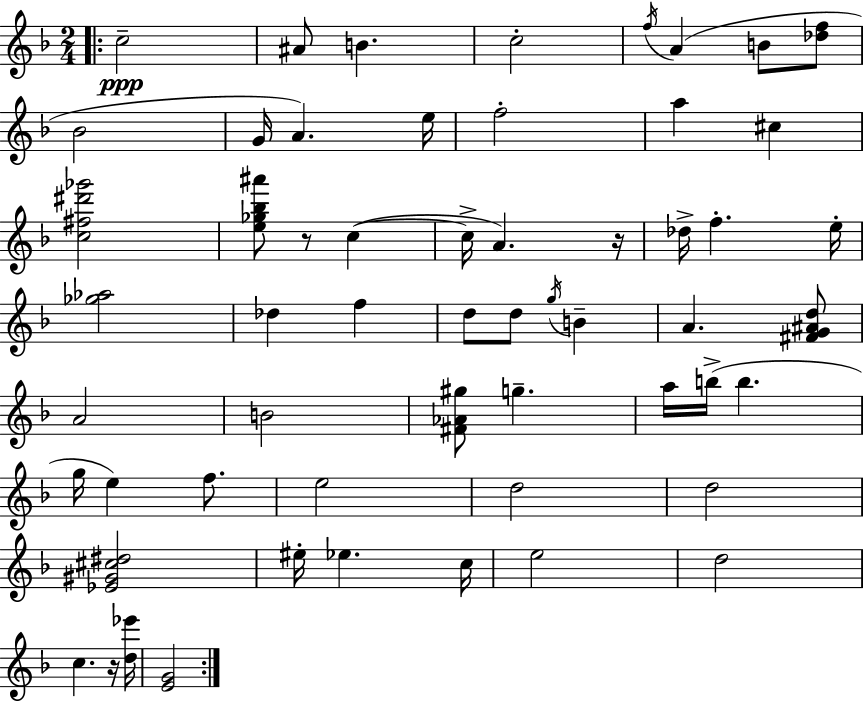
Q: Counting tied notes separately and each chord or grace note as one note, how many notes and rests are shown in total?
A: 57